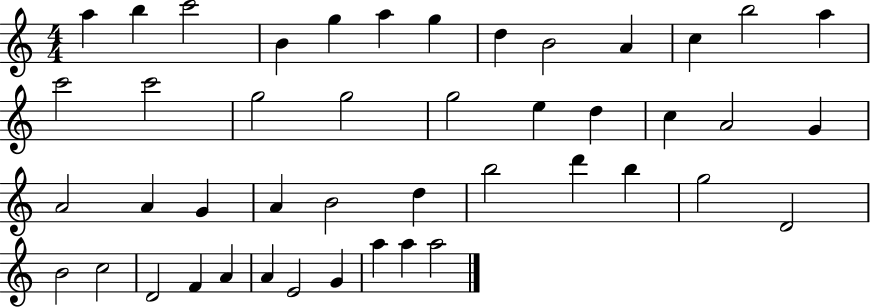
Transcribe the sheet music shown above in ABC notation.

X:1
T:
M:4/4
L:1/8
K:C
a2 b2 c'4 | B2 g2 a2 g2 | d2 B4 A2 | c2 b4 a2 |
c'4 c'4 | g4 g4 | g4 e2 d2 | c2 A4 G2 |
A4 A2 G2 | A2 B4 d2 | b4 d'2 b2 | g4 D4 |
B4 c4 | D4 F2 A2 | A2 E4 G2 | a2 a2 a4 |]